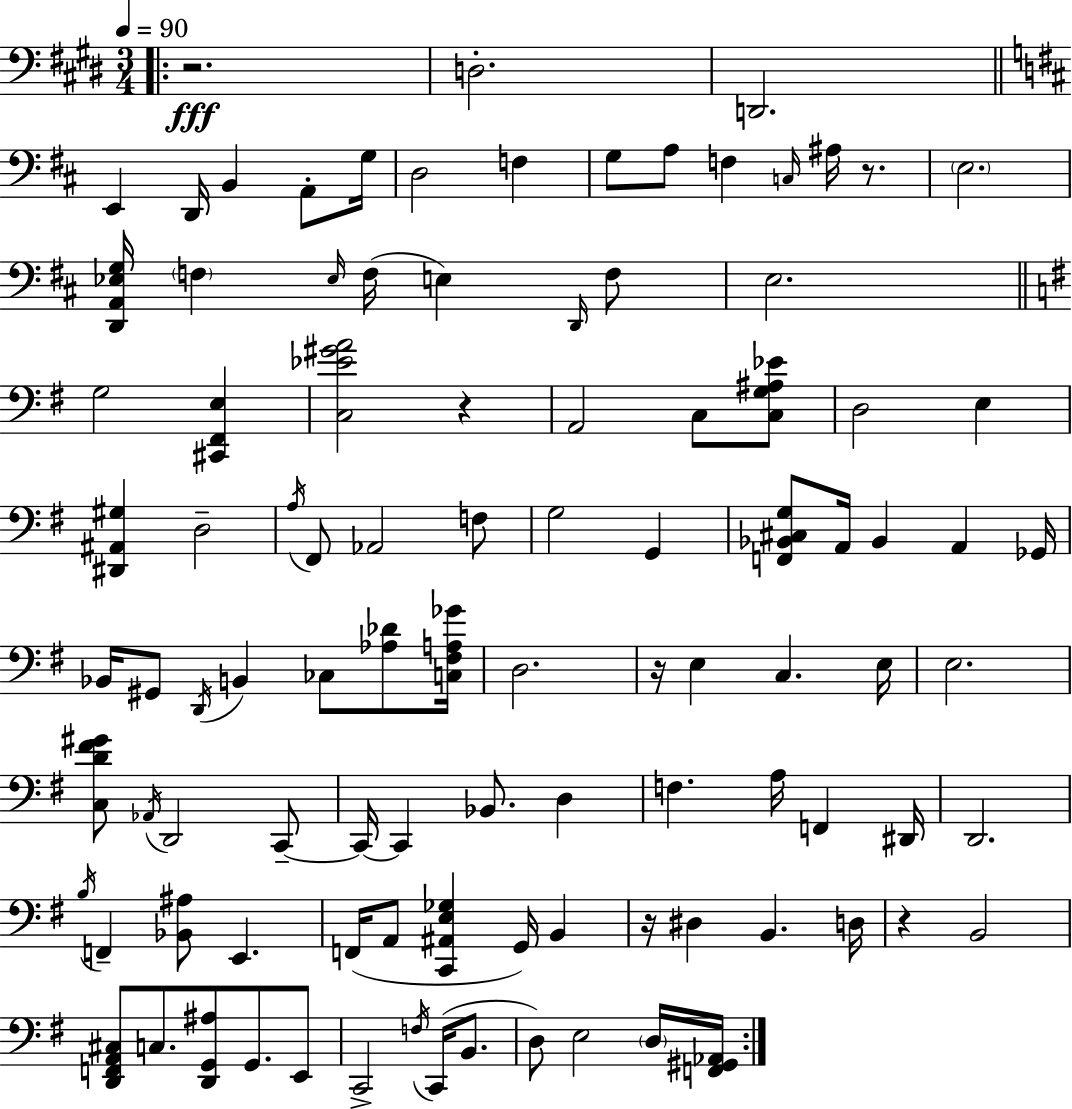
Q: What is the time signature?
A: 3/4